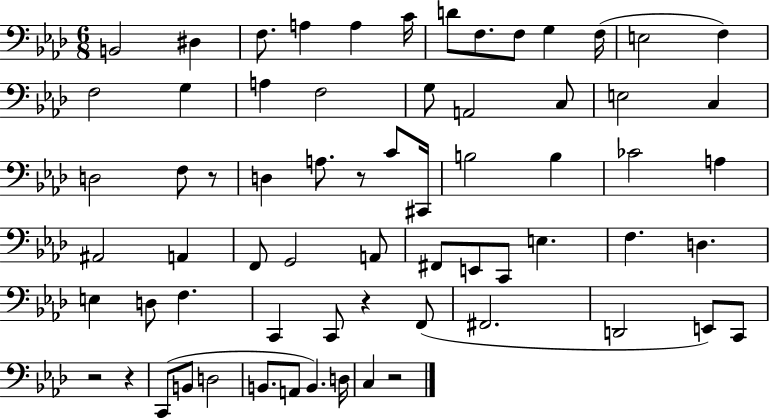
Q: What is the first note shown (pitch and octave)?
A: B2